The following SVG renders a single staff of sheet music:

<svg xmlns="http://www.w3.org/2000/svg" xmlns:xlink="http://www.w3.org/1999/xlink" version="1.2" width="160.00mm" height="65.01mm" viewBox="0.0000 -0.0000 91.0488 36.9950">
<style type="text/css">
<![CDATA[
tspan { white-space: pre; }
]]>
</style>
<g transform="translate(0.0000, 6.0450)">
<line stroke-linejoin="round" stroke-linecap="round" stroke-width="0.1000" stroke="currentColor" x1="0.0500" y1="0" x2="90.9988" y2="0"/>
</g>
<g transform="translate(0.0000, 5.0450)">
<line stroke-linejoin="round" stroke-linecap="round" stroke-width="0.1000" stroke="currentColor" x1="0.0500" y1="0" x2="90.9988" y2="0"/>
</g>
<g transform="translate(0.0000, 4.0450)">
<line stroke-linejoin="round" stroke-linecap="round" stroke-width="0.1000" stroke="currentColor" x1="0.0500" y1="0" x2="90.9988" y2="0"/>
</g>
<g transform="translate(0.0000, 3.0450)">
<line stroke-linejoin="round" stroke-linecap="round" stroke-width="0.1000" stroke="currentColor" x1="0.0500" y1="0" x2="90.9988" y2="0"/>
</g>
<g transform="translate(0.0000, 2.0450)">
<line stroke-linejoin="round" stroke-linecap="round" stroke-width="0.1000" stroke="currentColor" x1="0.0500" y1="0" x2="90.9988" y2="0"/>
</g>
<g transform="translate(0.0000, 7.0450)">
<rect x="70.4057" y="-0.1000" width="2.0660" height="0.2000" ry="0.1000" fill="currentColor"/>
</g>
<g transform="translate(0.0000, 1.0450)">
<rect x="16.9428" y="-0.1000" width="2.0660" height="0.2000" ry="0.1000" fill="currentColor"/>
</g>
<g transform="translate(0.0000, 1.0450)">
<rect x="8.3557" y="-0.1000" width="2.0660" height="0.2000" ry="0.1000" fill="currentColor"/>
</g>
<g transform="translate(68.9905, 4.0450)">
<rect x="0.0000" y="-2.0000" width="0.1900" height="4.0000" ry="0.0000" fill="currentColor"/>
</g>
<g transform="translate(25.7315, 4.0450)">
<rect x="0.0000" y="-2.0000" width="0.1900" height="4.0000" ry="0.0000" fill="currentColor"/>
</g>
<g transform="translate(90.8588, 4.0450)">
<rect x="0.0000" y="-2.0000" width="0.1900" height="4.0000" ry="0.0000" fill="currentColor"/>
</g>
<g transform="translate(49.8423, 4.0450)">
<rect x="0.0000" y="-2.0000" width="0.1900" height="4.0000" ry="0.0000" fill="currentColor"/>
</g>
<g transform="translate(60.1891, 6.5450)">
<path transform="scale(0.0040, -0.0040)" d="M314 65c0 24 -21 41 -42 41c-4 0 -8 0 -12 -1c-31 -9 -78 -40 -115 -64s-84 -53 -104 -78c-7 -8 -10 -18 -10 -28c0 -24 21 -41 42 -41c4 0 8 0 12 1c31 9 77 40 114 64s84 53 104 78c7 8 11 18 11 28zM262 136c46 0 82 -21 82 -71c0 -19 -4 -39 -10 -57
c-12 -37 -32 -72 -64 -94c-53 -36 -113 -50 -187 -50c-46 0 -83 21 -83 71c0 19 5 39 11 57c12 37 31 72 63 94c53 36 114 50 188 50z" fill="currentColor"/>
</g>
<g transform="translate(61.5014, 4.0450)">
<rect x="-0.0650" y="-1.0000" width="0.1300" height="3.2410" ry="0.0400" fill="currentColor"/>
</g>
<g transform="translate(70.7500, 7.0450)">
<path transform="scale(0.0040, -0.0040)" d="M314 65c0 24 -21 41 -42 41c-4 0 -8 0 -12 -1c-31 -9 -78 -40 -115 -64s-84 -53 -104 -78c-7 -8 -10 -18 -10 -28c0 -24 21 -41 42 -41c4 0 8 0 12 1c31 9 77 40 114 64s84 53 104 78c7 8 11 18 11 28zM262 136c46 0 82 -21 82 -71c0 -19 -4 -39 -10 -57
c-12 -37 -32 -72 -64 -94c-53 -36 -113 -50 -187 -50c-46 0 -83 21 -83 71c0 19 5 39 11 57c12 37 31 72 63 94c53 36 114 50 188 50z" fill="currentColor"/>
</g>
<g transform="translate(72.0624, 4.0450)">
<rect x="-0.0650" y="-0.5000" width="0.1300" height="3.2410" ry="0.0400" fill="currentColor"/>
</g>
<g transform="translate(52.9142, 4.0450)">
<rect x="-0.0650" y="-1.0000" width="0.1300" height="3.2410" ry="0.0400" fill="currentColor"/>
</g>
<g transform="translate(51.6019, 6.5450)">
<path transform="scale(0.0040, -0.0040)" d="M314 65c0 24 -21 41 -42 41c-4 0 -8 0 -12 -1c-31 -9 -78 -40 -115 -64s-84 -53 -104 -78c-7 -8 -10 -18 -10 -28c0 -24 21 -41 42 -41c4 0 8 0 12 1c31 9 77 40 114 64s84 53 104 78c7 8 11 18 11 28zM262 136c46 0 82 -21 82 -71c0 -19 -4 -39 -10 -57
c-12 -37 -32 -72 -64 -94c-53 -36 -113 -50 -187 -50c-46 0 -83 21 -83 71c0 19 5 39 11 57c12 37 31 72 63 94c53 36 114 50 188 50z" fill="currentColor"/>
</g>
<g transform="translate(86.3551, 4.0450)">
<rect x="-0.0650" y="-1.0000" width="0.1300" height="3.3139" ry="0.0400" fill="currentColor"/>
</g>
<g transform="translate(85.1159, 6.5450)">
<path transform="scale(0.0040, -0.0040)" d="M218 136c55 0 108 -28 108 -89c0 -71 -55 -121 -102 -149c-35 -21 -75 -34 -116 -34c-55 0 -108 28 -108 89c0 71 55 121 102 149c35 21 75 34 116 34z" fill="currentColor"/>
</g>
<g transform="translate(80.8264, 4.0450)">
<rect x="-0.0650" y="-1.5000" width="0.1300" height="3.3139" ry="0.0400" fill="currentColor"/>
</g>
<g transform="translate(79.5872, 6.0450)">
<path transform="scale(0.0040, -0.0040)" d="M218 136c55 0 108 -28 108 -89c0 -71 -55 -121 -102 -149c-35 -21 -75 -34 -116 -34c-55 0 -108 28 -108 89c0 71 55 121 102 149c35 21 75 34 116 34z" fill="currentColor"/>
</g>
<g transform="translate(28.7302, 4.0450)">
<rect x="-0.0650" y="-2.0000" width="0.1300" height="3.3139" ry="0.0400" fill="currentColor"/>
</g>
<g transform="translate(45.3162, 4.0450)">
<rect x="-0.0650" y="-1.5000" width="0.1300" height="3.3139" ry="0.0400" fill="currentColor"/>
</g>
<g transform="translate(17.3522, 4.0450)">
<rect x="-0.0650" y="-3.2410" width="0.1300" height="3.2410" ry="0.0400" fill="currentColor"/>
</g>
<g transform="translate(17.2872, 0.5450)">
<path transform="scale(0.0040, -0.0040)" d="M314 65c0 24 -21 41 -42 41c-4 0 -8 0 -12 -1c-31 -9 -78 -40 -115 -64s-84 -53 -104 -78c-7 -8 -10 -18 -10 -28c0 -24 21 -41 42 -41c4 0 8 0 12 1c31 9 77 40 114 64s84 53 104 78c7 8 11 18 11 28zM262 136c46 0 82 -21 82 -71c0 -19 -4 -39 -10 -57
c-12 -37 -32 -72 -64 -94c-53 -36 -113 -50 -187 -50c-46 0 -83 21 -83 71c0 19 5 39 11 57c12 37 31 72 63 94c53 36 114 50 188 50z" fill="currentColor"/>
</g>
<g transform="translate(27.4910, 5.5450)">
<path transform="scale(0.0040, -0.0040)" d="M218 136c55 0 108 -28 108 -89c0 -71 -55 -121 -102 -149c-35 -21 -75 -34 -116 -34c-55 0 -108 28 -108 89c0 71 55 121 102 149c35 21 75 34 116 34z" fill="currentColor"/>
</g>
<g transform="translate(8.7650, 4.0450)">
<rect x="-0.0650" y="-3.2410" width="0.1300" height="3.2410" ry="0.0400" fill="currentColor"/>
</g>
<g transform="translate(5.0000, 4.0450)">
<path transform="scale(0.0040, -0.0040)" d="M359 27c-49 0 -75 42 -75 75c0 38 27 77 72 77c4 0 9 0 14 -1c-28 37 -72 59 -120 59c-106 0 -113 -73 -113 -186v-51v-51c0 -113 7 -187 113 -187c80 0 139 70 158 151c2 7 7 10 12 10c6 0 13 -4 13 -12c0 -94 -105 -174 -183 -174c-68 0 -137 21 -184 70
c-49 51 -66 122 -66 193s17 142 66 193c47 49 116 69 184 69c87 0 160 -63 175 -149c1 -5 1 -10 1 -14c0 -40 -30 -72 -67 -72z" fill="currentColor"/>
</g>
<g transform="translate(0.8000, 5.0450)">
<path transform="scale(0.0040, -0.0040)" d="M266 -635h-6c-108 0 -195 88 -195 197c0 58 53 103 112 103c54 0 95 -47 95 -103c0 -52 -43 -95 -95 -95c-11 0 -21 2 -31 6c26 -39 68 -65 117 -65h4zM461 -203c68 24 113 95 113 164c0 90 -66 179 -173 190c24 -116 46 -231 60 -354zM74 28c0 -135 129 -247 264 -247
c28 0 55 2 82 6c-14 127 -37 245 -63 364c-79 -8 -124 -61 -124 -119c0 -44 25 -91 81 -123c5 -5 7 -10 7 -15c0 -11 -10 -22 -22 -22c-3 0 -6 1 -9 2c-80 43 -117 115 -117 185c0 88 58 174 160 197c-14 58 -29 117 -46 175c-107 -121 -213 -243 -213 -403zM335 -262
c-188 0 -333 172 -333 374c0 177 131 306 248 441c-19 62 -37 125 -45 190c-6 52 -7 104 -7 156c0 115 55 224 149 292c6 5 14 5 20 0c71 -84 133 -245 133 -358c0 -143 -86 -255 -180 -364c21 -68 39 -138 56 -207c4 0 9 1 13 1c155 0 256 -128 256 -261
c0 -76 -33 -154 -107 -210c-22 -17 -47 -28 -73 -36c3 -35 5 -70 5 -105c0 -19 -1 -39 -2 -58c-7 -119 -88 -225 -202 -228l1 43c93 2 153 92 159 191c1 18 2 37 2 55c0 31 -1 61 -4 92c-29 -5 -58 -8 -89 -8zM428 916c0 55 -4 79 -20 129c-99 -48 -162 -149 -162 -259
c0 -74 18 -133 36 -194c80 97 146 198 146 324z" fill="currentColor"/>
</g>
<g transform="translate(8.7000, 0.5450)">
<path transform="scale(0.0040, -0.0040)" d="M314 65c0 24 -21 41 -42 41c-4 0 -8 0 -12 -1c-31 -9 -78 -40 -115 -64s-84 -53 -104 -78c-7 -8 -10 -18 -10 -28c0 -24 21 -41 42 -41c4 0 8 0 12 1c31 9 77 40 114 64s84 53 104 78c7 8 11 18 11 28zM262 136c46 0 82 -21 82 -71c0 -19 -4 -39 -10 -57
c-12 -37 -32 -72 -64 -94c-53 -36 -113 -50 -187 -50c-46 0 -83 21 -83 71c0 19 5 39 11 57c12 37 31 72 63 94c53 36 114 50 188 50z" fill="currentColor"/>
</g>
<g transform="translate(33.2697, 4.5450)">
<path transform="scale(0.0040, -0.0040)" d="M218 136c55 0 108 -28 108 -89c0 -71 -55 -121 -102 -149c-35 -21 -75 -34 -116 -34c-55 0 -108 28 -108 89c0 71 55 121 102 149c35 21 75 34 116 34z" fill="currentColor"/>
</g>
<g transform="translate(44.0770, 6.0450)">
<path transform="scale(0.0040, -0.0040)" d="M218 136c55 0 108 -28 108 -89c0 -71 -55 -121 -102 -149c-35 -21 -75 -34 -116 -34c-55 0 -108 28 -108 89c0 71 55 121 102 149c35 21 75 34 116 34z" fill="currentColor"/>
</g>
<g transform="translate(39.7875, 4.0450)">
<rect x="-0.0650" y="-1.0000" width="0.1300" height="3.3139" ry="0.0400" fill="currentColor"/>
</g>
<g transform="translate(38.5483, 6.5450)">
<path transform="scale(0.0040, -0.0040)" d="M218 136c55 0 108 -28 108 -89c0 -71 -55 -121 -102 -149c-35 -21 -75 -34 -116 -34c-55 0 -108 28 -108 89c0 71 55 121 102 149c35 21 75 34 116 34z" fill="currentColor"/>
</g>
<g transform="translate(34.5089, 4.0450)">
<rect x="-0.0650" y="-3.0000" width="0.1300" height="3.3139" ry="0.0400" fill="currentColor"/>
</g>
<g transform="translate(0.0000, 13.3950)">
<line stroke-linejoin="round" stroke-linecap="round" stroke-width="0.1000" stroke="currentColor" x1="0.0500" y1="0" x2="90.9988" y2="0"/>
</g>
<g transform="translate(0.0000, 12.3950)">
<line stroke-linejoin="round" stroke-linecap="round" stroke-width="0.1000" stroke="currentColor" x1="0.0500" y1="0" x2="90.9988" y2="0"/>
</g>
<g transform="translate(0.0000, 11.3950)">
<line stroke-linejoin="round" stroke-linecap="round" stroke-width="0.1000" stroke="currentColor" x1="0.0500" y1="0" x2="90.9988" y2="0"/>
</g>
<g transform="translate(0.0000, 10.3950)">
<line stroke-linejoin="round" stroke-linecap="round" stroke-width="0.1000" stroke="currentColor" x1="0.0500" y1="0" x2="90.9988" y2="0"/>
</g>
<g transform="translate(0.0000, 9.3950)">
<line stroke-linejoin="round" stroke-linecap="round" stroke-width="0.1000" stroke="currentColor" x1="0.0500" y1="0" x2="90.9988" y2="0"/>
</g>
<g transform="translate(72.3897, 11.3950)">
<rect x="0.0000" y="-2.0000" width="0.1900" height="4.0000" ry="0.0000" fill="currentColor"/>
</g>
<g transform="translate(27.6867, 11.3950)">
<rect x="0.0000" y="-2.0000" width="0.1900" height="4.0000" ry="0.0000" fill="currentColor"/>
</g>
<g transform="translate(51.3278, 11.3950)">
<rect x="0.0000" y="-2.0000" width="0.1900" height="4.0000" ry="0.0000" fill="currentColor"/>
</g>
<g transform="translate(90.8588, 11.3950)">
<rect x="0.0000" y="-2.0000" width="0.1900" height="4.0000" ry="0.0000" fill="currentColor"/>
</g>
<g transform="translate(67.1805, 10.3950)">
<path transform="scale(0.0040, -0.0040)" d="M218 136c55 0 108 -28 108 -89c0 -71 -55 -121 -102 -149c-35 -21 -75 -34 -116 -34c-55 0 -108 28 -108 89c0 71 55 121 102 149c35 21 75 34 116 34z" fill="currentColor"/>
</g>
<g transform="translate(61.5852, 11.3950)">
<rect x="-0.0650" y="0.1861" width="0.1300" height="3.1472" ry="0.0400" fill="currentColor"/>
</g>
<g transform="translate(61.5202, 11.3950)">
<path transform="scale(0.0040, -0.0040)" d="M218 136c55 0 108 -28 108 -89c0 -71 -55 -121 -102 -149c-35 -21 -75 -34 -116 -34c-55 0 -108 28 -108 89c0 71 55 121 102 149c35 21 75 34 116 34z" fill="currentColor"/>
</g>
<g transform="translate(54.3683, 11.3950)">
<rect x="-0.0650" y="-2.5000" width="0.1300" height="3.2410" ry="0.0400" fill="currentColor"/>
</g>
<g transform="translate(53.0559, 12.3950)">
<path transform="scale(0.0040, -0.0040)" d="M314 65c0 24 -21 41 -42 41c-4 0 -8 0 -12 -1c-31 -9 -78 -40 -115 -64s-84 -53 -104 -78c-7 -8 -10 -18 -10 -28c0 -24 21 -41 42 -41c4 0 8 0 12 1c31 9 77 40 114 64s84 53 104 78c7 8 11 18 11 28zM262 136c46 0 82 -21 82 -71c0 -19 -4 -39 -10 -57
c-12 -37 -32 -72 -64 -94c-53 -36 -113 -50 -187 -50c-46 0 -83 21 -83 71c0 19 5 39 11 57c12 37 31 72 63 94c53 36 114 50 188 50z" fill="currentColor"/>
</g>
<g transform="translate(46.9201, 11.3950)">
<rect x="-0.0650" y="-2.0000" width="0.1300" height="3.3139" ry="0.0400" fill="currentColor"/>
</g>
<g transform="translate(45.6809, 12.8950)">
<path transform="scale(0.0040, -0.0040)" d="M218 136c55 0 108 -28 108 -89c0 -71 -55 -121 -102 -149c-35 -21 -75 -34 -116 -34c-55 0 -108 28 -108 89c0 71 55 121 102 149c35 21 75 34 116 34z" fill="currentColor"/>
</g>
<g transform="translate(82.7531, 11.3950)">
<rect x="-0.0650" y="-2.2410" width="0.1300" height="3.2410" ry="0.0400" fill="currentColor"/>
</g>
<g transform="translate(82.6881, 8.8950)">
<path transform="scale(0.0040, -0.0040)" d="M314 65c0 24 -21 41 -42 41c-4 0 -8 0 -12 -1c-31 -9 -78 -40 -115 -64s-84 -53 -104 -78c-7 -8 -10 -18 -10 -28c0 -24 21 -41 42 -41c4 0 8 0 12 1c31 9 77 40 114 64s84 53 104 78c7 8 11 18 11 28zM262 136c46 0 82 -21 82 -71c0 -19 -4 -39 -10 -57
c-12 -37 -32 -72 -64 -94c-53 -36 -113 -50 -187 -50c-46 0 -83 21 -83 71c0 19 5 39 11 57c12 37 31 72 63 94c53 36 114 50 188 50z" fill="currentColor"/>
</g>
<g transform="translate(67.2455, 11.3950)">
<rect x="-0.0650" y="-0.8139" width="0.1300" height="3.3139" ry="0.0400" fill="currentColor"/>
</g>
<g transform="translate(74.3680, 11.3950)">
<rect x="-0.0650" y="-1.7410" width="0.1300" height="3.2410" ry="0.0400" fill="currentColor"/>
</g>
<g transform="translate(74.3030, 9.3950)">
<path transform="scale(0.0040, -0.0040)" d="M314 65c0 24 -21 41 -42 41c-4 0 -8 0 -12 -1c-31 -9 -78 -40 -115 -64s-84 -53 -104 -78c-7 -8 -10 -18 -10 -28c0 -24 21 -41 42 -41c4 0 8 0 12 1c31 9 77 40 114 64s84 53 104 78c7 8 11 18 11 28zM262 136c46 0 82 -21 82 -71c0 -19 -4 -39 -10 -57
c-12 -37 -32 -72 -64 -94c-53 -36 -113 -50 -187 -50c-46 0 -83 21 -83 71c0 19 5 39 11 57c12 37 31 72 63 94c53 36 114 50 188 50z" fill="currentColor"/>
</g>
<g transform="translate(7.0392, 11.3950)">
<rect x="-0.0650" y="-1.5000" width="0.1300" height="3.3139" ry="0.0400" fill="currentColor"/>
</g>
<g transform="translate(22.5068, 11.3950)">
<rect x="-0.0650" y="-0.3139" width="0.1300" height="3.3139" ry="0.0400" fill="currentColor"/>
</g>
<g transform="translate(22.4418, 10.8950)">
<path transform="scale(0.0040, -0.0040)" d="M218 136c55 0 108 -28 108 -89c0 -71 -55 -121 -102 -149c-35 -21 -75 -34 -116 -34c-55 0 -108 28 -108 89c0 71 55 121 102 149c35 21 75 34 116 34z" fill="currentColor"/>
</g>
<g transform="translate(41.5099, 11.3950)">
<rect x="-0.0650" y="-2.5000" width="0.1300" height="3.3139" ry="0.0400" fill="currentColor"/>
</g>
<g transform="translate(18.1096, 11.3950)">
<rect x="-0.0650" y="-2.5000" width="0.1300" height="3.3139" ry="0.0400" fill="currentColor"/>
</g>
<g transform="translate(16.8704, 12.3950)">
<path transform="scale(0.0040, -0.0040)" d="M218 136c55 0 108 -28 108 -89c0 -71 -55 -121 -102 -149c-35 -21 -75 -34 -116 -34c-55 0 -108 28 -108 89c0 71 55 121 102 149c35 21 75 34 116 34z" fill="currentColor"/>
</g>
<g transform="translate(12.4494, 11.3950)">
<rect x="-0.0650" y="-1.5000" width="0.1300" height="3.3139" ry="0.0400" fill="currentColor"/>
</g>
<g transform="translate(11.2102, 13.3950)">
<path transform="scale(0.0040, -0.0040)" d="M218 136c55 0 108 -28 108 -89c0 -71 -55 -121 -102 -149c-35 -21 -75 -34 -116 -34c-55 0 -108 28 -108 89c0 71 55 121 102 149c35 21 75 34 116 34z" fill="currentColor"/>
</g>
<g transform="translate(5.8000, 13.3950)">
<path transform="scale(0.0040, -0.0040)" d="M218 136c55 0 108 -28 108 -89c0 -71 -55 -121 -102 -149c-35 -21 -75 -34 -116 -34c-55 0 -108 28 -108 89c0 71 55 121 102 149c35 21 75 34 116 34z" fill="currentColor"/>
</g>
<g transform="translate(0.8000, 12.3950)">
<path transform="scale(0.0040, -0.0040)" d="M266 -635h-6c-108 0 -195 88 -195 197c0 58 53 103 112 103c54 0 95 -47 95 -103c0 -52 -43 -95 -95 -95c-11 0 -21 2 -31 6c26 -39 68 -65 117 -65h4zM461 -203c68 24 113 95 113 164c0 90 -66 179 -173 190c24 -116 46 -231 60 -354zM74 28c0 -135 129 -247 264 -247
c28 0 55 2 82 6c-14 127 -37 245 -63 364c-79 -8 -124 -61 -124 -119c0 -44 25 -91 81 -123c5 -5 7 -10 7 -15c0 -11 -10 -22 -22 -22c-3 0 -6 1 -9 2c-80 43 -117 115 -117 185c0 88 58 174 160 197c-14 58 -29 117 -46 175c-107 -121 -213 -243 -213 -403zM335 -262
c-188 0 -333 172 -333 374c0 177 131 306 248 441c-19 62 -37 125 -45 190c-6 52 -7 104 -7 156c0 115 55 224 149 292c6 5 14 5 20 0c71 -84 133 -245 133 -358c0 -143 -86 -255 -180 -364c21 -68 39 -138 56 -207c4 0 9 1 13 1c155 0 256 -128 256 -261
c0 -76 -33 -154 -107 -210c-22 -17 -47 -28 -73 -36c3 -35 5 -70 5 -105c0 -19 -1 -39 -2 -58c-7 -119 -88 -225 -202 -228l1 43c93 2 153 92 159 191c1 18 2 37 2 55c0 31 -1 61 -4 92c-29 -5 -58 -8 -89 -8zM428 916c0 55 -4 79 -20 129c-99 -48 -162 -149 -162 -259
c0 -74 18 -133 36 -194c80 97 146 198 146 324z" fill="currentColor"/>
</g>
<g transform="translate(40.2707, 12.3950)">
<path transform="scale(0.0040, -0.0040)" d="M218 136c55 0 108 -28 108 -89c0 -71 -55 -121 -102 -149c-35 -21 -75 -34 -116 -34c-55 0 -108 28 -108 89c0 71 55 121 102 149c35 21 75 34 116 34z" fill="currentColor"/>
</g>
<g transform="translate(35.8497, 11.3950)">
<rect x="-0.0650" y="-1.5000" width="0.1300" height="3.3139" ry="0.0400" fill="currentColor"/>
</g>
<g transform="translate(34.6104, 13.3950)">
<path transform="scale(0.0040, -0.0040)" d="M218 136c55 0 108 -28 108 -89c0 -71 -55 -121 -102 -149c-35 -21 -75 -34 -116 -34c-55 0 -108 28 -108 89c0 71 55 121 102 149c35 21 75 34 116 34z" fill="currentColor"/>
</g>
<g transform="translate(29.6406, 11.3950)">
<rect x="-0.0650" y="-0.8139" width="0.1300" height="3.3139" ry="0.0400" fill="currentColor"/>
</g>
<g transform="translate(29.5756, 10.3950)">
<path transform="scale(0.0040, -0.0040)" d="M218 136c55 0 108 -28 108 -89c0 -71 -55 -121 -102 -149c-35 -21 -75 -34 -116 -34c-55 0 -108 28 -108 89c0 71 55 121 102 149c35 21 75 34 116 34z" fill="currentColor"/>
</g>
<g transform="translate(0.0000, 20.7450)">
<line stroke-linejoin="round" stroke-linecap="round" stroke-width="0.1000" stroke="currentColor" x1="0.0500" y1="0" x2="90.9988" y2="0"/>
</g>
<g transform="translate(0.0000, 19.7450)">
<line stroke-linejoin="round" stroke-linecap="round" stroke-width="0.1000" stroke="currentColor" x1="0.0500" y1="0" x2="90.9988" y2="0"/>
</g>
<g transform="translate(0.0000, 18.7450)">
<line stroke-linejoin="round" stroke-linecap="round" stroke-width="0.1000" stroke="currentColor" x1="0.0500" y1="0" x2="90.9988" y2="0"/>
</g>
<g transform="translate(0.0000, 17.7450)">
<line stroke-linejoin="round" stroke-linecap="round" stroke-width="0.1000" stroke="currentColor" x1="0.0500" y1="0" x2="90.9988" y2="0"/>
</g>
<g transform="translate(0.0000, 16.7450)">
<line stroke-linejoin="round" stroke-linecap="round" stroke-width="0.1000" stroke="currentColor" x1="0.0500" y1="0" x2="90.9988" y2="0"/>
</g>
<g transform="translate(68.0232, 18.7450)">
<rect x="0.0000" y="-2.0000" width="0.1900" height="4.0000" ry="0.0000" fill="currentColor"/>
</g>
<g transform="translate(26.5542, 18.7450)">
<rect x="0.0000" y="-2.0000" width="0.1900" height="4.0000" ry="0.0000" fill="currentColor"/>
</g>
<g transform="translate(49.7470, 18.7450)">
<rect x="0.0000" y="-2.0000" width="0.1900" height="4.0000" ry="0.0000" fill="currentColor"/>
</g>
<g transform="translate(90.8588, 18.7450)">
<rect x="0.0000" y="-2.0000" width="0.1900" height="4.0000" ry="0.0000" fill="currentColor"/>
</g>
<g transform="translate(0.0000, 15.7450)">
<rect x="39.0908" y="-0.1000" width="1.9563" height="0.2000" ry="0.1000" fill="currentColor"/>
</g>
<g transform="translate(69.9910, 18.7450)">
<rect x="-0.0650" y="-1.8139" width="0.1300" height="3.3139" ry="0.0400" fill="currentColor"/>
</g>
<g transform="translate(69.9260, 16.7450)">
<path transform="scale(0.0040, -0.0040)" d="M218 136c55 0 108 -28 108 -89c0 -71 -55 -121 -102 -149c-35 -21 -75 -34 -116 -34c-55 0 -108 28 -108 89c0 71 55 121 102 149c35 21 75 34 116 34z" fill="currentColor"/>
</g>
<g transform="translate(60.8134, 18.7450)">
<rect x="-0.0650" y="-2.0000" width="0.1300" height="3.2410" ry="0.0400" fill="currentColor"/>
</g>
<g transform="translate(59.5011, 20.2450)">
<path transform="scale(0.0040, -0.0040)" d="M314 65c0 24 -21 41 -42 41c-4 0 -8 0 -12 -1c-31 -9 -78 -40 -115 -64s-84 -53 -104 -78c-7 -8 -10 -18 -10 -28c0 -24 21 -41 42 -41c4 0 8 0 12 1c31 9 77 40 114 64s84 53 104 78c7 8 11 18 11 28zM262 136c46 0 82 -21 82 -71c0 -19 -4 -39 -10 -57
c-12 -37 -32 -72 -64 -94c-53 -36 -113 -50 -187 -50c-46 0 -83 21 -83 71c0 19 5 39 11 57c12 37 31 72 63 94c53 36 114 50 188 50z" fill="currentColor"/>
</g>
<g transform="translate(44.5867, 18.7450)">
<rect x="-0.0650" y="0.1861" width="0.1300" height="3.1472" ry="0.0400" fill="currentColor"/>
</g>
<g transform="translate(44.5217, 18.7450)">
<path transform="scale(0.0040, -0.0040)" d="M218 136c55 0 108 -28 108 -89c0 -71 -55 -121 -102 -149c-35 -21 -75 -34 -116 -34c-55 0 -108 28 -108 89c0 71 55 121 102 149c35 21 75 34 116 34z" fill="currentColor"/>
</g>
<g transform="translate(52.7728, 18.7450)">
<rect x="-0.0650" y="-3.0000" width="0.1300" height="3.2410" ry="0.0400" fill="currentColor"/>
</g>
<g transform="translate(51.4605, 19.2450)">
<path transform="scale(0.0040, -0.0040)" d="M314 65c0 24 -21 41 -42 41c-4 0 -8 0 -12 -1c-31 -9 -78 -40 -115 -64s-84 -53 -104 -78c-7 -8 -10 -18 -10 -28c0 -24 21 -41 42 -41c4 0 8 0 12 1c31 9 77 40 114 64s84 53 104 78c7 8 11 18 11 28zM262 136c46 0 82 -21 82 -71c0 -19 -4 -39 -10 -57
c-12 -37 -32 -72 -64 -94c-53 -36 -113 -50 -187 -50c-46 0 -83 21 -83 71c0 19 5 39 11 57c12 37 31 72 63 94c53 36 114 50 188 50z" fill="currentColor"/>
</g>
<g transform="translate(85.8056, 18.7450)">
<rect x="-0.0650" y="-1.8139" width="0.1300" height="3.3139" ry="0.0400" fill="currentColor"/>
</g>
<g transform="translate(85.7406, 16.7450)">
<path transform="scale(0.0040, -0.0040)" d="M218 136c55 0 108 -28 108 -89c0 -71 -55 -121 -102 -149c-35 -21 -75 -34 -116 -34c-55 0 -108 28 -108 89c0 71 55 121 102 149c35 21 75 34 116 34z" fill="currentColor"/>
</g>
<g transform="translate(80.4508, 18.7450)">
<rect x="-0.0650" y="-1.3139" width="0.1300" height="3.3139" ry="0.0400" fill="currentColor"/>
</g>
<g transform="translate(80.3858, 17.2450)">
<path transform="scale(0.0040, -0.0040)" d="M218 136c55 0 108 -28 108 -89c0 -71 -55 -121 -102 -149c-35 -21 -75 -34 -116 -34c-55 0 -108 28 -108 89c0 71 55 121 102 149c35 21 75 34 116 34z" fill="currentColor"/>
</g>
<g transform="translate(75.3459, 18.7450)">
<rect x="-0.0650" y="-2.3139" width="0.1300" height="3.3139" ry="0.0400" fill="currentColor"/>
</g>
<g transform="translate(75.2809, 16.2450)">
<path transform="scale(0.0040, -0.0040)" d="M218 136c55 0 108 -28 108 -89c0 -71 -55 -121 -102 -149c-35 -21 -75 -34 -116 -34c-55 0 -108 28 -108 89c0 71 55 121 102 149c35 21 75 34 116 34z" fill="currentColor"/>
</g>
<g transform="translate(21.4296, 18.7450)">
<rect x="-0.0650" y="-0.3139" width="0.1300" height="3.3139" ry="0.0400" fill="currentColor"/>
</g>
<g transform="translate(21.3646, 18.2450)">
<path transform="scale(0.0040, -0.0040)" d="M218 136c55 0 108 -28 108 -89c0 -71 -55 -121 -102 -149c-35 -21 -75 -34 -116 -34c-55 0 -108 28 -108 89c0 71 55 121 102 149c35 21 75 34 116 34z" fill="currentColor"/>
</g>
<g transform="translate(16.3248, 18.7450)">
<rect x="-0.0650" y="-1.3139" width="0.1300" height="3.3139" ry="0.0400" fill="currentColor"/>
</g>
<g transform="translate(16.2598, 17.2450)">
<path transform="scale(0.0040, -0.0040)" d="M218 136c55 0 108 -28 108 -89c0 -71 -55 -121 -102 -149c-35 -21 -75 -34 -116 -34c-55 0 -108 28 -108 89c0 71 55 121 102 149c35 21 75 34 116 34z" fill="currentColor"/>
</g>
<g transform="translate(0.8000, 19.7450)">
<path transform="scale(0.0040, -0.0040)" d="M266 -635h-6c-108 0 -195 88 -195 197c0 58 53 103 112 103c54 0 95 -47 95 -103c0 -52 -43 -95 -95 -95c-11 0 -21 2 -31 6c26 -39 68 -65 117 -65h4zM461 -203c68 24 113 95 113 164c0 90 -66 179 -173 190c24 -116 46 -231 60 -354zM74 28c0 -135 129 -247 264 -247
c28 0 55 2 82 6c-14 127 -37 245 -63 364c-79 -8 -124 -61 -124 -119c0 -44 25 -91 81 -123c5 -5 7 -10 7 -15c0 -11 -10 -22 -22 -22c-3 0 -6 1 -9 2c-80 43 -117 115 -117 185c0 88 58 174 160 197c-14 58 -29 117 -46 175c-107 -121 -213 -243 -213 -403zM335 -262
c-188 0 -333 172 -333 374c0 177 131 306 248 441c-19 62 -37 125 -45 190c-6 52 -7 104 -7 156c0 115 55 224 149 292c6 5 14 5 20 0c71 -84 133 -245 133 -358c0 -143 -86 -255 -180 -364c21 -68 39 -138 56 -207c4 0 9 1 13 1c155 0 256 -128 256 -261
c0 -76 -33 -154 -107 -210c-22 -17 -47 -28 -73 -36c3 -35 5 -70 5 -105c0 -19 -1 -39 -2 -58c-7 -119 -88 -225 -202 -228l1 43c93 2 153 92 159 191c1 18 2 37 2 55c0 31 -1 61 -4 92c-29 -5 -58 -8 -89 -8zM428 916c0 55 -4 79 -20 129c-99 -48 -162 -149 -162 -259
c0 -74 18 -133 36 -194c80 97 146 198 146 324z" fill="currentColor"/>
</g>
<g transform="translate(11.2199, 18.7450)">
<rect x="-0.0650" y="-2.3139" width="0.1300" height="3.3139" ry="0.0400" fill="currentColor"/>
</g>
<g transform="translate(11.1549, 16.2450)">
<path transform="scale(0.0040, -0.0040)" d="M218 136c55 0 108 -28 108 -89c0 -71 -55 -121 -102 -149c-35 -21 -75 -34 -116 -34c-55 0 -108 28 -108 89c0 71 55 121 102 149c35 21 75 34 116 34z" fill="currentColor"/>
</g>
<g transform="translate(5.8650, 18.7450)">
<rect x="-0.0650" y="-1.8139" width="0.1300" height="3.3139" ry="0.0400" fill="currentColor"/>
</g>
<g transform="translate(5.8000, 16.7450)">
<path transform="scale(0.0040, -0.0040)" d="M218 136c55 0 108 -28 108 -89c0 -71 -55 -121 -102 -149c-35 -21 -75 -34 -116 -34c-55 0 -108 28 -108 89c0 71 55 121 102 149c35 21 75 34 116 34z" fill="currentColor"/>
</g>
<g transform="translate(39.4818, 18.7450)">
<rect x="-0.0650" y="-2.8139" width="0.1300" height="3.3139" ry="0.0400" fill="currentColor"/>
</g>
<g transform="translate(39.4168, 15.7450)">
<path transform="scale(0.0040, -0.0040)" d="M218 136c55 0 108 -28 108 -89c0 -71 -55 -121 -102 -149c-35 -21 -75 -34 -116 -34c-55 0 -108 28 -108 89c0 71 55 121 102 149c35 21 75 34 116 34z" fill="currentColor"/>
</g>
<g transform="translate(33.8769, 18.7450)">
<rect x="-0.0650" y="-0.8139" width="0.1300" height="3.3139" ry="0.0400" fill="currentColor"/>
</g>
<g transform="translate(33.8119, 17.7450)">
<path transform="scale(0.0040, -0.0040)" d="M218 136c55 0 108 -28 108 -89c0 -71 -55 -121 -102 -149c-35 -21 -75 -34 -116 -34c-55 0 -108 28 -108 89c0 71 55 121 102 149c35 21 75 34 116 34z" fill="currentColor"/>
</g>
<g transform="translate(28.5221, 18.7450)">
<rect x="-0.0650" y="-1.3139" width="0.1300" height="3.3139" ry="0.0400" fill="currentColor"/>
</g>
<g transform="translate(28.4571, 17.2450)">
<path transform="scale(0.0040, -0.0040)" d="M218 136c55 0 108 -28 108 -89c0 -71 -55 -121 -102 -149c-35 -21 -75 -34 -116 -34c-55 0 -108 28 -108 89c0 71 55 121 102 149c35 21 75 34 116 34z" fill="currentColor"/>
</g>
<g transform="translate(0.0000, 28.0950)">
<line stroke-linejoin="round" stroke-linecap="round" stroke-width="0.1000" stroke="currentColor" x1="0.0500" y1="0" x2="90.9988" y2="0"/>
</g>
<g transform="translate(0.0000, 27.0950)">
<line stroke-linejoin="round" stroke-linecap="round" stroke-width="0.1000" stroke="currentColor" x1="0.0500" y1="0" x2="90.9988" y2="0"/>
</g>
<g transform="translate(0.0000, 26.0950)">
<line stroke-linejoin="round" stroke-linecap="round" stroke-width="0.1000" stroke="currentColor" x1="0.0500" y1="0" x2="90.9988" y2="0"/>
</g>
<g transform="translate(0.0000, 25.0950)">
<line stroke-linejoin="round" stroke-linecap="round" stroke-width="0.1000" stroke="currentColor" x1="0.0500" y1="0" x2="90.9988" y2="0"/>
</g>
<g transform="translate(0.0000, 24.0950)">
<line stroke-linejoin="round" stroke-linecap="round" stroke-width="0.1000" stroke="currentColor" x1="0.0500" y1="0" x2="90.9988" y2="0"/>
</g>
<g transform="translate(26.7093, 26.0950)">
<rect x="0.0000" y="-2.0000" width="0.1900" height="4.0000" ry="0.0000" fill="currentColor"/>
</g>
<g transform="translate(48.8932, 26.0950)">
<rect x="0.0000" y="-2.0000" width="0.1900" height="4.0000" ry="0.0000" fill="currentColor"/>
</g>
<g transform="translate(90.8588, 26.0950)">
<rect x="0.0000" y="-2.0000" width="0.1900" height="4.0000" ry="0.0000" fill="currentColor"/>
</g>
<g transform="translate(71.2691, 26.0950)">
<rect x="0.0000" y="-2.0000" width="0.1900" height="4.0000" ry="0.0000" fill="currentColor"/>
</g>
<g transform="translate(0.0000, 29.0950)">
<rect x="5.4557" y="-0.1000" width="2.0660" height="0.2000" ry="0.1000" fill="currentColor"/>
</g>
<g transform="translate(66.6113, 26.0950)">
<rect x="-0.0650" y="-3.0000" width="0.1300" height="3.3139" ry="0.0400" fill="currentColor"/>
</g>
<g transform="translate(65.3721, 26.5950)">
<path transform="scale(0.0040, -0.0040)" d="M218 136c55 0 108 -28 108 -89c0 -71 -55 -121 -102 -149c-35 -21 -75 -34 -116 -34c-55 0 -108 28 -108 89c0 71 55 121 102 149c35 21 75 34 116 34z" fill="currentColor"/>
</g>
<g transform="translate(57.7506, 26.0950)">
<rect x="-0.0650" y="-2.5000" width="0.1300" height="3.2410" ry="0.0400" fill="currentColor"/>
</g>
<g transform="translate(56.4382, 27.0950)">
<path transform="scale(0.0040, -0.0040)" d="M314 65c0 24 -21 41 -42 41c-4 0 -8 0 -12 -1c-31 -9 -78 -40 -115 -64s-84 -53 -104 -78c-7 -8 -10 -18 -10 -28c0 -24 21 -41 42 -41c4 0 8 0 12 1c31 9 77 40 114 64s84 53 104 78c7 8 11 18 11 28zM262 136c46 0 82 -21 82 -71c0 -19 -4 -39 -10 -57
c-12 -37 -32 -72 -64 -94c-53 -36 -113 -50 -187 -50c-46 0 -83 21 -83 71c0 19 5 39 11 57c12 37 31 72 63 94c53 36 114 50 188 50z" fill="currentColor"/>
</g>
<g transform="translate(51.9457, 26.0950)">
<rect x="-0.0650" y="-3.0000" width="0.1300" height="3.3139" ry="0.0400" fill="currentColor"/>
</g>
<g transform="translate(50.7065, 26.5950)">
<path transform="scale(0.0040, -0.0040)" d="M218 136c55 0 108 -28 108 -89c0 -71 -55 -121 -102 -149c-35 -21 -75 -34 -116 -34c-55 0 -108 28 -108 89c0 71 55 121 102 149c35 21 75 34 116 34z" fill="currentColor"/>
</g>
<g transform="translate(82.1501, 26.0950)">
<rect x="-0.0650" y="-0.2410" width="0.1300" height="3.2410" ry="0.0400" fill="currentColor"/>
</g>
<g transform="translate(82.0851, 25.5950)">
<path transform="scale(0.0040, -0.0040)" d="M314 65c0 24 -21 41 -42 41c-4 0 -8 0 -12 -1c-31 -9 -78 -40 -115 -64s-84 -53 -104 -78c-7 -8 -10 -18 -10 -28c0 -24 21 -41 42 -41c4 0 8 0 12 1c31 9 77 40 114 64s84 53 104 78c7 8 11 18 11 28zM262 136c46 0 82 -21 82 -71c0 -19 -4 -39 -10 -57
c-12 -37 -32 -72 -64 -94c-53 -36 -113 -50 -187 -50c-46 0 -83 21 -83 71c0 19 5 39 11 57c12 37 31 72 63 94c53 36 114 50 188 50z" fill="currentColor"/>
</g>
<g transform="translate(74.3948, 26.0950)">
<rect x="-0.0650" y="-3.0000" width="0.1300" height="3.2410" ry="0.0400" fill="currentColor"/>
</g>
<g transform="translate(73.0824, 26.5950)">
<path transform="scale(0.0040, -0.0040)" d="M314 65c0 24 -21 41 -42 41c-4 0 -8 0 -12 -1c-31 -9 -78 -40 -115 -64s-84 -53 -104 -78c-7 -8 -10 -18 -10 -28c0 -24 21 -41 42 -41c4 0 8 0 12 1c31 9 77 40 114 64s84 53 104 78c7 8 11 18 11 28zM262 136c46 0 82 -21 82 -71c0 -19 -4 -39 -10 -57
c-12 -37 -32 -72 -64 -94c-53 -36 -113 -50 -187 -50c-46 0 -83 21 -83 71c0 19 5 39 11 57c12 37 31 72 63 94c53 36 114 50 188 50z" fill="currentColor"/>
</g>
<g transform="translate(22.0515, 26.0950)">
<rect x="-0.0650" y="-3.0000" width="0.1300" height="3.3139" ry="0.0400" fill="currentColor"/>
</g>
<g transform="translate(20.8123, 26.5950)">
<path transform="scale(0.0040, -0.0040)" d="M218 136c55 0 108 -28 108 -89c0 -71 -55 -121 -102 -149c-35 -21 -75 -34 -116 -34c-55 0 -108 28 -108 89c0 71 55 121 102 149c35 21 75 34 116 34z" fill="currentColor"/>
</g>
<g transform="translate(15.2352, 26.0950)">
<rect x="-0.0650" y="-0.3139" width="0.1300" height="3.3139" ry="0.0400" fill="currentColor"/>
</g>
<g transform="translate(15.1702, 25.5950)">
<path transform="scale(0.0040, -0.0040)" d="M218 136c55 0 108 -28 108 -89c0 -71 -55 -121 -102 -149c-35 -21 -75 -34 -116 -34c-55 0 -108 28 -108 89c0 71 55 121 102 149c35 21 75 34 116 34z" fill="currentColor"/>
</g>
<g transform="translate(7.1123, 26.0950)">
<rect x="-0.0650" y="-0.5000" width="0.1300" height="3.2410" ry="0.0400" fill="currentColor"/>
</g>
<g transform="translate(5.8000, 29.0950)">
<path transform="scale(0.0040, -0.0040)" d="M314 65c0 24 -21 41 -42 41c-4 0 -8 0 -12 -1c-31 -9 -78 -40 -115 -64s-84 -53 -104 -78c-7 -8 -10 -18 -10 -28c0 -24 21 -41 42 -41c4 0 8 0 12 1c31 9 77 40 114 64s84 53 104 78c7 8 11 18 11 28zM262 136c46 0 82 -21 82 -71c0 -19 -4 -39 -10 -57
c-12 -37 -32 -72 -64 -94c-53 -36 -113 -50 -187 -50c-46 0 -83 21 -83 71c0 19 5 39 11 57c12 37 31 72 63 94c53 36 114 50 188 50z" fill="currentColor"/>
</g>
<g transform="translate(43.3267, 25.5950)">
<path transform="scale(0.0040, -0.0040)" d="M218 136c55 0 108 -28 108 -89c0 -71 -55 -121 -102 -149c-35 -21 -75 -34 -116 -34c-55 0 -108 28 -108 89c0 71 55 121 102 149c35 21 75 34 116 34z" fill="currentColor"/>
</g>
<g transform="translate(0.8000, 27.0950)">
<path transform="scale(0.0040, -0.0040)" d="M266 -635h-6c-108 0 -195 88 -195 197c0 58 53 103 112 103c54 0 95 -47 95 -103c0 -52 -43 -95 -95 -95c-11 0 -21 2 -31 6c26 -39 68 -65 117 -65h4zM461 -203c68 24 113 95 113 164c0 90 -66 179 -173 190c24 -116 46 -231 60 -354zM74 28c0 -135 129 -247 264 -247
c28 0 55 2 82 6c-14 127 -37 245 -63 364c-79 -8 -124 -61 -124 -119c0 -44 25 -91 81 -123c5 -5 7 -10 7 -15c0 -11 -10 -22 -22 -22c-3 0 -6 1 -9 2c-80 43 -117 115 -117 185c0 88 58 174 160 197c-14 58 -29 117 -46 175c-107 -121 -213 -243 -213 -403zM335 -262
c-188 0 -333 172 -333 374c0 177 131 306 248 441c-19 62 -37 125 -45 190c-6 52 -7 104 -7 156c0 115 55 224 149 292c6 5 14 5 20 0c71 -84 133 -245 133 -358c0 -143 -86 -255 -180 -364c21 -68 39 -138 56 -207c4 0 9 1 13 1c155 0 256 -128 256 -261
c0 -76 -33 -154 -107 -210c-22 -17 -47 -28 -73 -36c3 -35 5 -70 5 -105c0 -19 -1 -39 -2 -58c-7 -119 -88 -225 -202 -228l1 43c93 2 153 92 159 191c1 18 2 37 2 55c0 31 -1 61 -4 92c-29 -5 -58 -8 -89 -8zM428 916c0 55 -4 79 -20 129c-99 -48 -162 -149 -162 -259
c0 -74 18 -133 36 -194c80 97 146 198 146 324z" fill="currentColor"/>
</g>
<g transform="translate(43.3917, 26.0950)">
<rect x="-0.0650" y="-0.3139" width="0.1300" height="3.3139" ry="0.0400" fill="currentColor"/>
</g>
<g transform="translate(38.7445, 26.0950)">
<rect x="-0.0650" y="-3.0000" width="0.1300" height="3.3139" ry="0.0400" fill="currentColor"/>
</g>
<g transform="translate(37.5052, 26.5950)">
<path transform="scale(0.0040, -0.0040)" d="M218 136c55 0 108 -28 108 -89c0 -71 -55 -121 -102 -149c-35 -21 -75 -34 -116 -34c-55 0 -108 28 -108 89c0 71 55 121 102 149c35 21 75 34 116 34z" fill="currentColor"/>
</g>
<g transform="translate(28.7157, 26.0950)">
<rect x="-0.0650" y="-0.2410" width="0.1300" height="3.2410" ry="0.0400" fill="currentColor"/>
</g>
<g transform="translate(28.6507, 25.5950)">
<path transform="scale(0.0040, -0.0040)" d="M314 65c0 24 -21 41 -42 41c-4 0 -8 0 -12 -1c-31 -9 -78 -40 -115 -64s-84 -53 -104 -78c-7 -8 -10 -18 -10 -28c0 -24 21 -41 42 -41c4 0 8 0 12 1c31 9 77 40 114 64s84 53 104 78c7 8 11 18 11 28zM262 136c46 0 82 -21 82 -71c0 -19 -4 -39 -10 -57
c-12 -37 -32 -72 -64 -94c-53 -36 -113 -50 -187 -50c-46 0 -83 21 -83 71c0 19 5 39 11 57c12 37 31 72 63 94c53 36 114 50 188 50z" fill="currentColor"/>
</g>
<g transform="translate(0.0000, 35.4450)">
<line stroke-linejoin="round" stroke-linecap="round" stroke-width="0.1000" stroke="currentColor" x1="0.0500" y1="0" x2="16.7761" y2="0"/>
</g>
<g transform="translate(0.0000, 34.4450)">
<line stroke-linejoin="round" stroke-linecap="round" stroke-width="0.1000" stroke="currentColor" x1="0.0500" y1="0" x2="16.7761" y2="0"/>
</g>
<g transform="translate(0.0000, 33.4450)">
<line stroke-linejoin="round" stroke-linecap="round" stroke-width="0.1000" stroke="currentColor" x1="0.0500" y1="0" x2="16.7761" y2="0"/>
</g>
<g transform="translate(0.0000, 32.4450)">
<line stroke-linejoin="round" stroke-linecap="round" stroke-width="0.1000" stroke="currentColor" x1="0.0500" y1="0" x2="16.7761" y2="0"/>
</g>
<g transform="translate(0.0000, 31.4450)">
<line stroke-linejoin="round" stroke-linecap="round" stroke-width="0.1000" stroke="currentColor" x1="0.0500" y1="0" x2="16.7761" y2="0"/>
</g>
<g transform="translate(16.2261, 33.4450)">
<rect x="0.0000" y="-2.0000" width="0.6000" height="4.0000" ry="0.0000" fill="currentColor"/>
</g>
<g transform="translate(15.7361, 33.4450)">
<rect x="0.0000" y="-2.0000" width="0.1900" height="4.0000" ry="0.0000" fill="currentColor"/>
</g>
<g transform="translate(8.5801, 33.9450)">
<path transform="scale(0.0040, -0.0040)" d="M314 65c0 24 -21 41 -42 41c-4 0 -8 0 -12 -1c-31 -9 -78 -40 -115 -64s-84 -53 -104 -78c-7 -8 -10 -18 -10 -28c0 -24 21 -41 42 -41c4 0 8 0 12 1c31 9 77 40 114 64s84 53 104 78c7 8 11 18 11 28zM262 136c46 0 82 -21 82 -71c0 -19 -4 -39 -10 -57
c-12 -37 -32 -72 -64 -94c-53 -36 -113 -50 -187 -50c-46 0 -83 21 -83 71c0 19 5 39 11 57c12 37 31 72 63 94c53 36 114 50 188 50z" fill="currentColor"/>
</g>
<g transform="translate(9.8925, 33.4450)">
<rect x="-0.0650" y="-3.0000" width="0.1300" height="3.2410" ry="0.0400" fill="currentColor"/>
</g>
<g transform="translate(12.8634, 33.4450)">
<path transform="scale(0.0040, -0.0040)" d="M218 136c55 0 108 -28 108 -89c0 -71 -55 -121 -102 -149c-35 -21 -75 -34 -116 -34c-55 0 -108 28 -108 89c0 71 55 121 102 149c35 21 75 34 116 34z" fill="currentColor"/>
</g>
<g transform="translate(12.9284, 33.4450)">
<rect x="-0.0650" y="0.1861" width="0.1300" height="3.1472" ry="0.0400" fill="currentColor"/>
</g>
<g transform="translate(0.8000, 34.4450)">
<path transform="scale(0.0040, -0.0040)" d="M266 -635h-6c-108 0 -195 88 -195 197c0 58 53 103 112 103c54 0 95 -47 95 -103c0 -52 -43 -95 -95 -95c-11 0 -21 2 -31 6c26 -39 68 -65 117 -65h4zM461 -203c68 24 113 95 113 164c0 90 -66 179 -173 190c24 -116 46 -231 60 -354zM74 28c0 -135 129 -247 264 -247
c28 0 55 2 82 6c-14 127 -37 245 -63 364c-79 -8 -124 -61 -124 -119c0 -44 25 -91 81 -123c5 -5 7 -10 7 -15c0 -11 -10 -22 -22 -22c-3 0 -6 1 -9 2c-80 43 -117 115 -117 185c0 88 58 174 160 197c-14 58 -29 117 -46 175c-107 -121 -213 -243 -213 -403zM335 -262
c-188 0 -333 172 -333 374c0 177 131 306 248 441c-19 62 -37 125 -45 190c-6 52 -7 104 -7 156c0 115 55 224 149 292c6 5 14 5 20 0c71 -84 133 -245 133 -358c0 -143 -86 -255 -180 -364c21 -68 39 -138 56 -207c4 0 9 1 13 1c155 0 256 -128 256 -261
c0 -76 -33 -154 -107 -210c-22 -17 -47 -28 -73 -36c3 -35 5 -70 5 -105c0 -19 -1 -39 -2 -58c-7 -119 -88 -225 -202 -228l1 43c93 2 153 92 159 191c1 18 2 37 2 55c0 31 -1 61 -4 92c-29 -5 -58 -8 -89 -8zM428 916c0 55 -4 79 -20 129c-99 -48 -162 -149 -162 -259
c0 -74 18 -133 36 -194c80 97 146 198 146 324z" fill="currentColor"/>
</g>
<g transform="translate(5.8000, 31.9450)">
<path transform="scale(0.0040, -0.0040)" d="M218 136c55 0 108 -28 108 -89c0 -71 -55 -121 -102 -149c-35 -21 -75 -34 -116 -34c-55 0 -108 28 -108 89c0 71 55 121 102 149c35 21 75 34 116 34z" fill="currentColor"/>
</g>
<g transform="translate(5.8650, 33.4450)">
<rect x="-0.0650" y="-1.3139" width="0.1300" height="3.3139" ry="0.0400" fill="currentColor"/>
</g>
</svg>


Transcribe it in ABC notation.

X:1
T:
M:C
L:1/8
K:C
b4 b4 | F2 A2 D2 E2 | D4 D4 | C4 E2 D2 |
E2 E2 G2 c2 | d2 E2 G2 F2 | G4 B2 d2 | f4 g4 |
f2 g2 e2 c2 | e2 d2 a2 B2 | A4 F4 | f2 g2 e2 f2 |
C4 c2 A2 | c4 A2 c2 | A2 G4 A2 | A4 c4 |
e2 A4 B2 |]